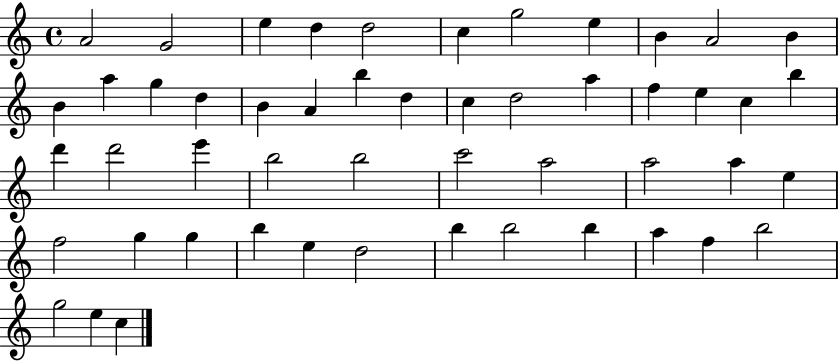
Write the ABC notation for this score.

X:1
T:
M:C
L:1/8
K:C
A4 G4 | e2 d2 d4 | c2 g4 e2 | B2 A4 B2 |
B2 a2 g2 d2 | B2 A2 b2 d2 | c2 d4 a2 | f2 e2 c2 b2 |
d'2 d'4 e'2 | b4 b4 | c'4 a4 | a4 a2 e2 |
f4 g2 g2 | b2 e2 d4 | b2 b4 b2 | a2 f2 b4 |
g4 e2 c2 |]